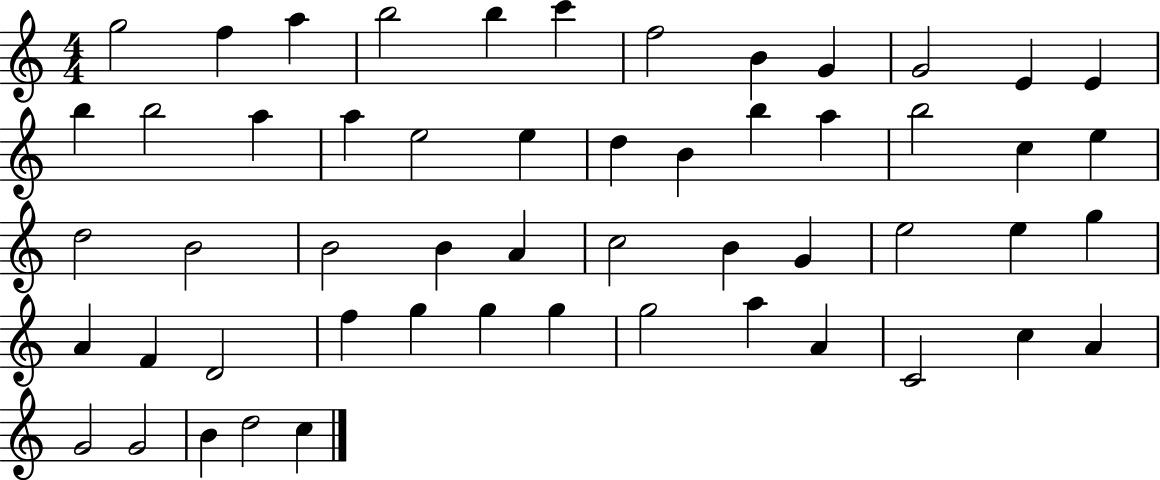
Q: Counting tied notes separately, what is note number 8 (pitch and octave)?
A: B4